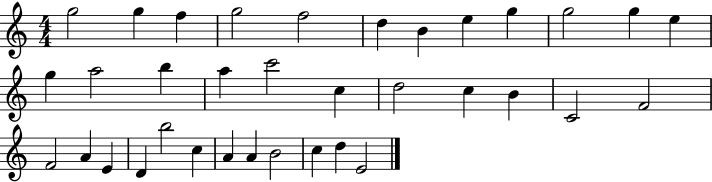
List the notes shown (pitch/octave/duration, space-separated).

G5/h G5/q F5/q G5/h F5/h D5/q B4/q E5/q G5/q G5/h G5/q E5/q G5/q A5/h B5/q A5/q C6/h C5/q D5/h C5/q B4/q C4/h F4/h F4/h A4/q E4/q D4/q B5/h C5/q A4/q A4/q B4/h C5/q D5/q E4/h